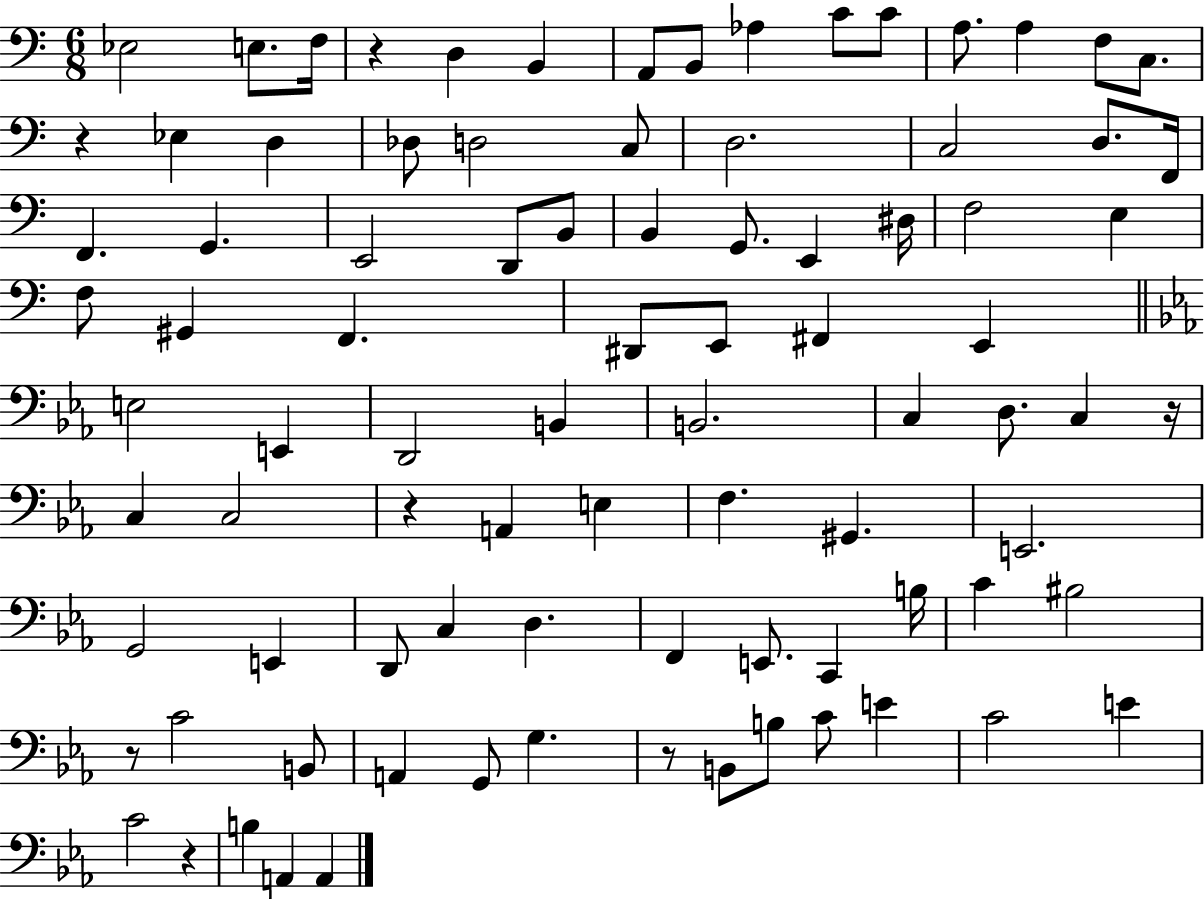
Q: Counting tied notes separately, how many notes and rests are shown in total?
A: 89